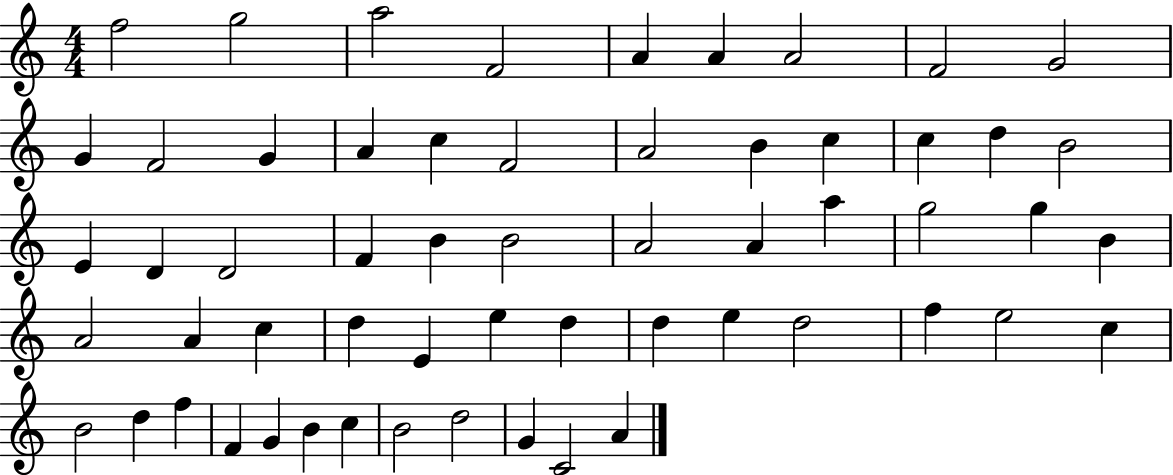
F5/h G5/h A5/h F4/h A4/q A4/q A4/h F4/h G4/h G4/q F4/h G4/q A4/q C5/q F4/h A4/h B4/q C5/q C5/q D5/q B4/h E4/q D4/q D4/h F4/q B4/q B4/h A4/h A4/q A5/q G5/h G5/q B4/q A4/h A4/q C5/q D5/q E4/q E5/q D5/q D5/q E5/q D5/h F5/q E5/h C5/q B4/h D5/q F5/q F4/q G4/q B4/q C5/q B4/h D5/h G4/q C4/h A4/q